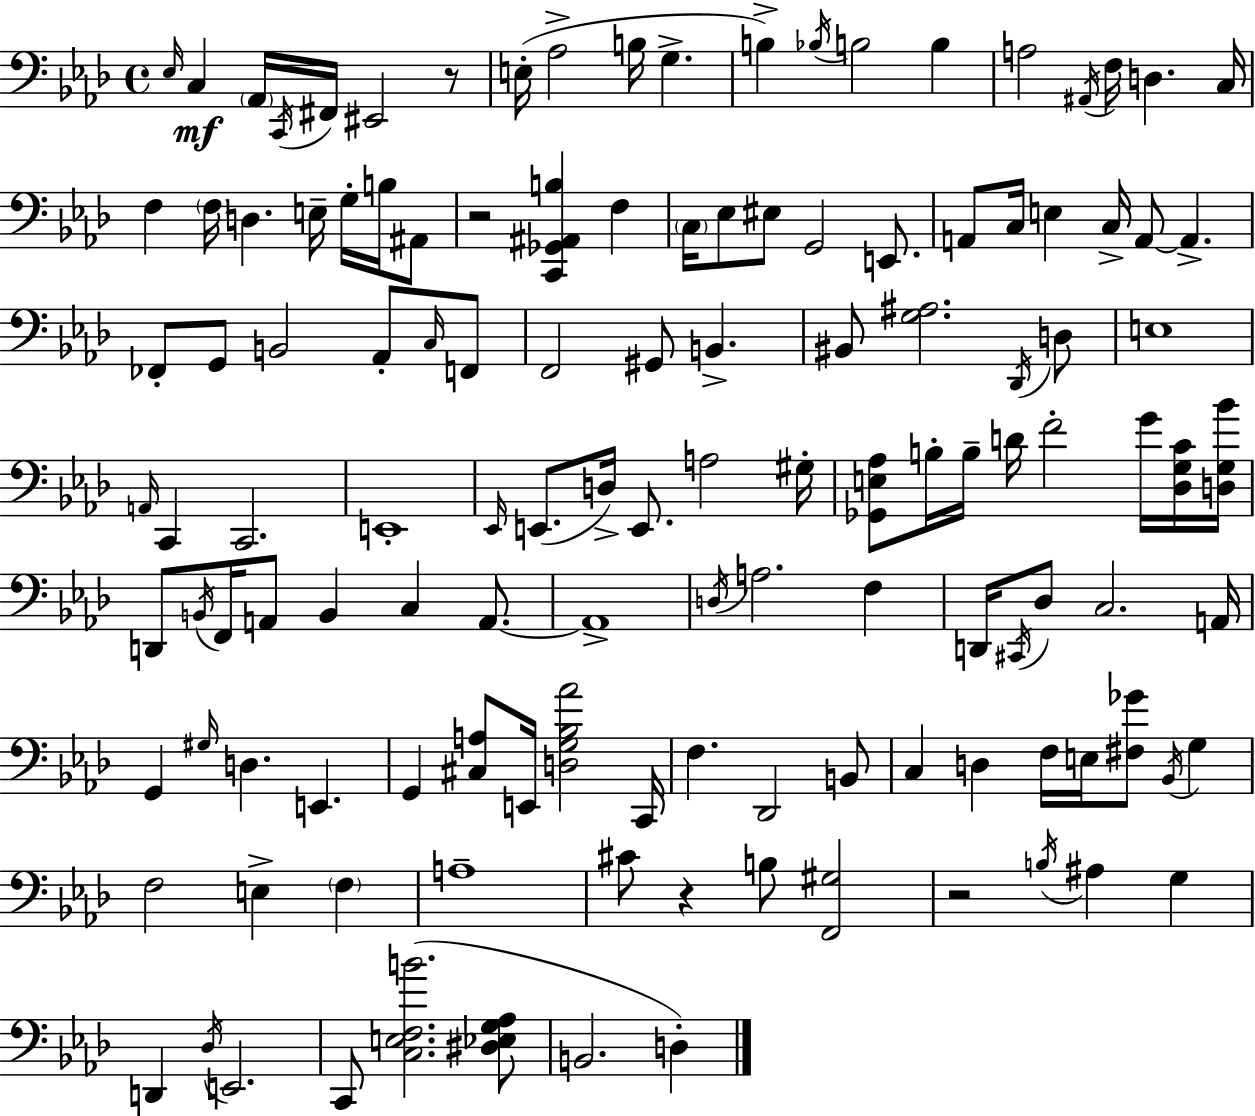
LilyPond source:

{
  \clef bass
  \time 4/4
  \defaultTimeSignature
  \key f \minor
  \grace { ees16 }\mf c4 \parenthesize aes,16 \acciaccatura { c,16 } fis,16 eis,2 r8 | e16-.( aes2-> b16 g4.-> | b4->) \acciaccatura { bes16 } b2 b4 | a2 \acciaccatura { ais,16 } f16 d4. c16 | \break f4 \parenthesize f16 d4. e16-- g16-. b16 ais,8 | r2 <c, ges, ais, b>4 f4 | \parenthesize c16 ees8 eis8 g,2 e,8. | a,8 c16 e4 c16-> a,8~ a,4.-> | \break fes,8-. g,8 b,2 aes,8-. \grace { c16 } f,8 | f,2 gis,8 b,4.-> | bis,8 <g ais>2. \acciaccatura { des,16 } d8 | e1 | \break \grace { a,16 } c,4 c,2. | e,1-. | \grace { ees,16 }( e,8. d16->) e,8. a2 gis16-. | <ges, e aes>8 b16-. b16-- d'16 f'2-. g'16 <des g c'>16 <d g bes'>16 | \break d,8 \acciaccatura { b,16 } f,16 a,8 b,4 c4 a,8.~ | a,1-> | \acciaccatura { d16 } a2. f4 | d,16 \acciaccatura { cis,16 } des8 c2. a,16 | \break g,4 \grace { gis16 } d4. e,4. | g,4 <cis a>8 e,16 <d g bes aes'>2 c,16 | f4. des,2 b,8 | c4 d4 f16 e16 <fis ges'>8 \acciaccatura { bes,16 } g4 | \break f2 e4-> \parenthesize f4 | a1-- | cis'8 r4 b8 <f, gis>2 | r2 \acciaccatura { b16 } ais4 g4 | \break d,4 \acciaccatura { des16 } e,2. | c,8 <c e f b'>2.( <dis ees g aes>8 | b,2. d4-.) | \bar "|."
}